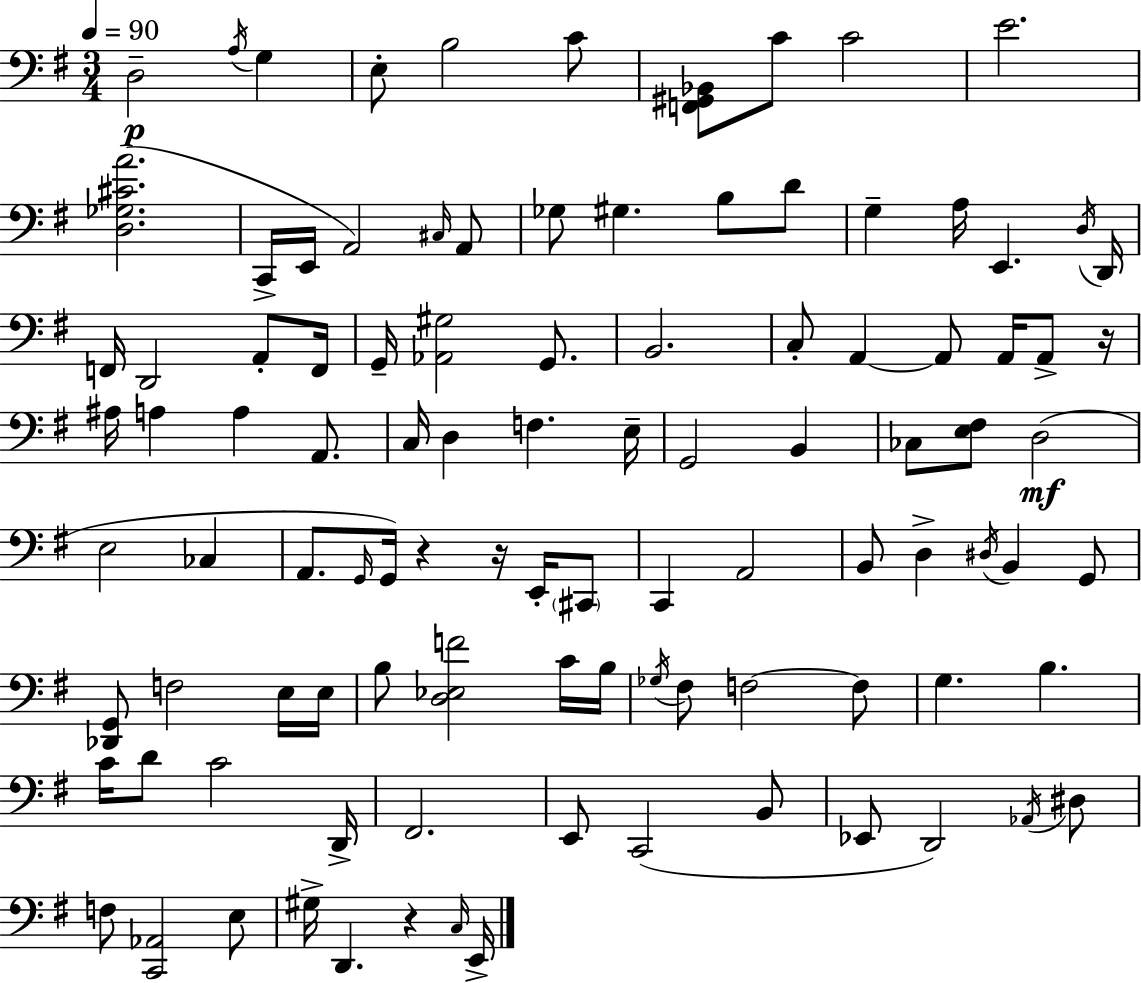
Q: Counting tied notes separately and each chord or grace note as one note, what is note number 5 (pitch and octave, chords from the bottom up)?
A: B3